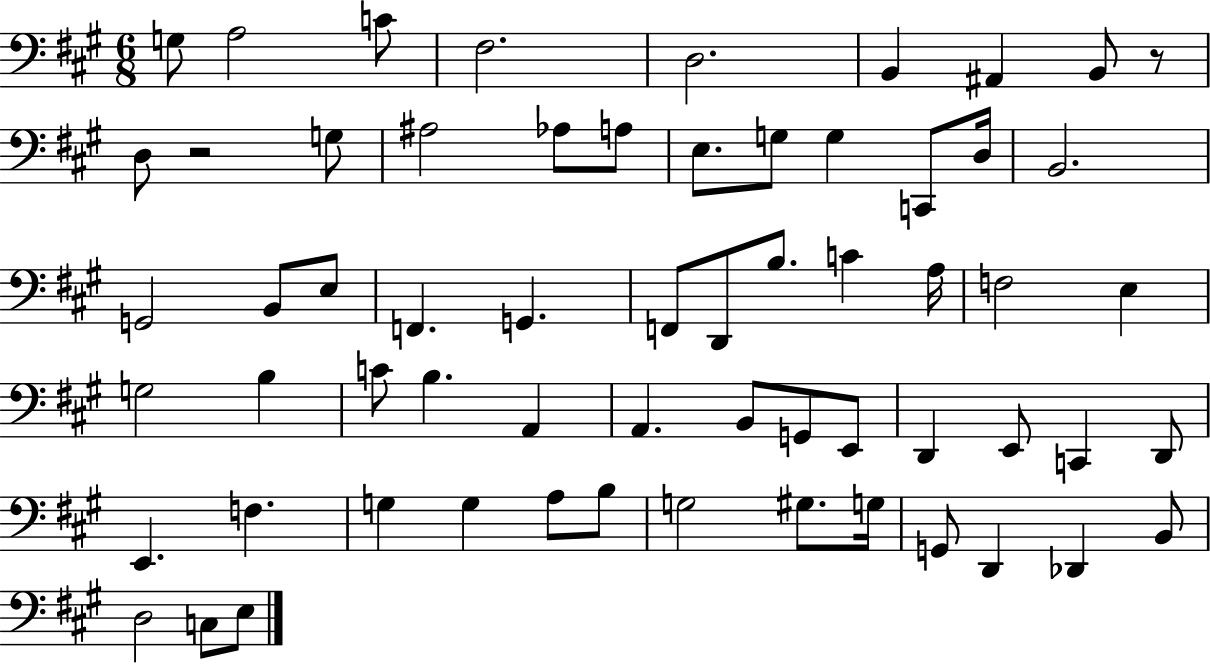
{
  \clef bass
  \numericTimeSignature
  \time 6/8
  \key a \major
  g8 a2 c'8 | fis2. | d2. | b,4 ais,4 b,8 r8 | \break d8 r2 g8 | ais2 aes8 a8 | e8. g8 g4 c,8 d16 | b,2. | \break g,2 b,8 e8 | f,4. g,4. | f,8 d,8 b8. c'4 a16 | f2 e4 | \break g2 b4 | c'8 b4. a,4 | a,4. b,8 g,8 e,8 | d,4 e,8 c,4 d,8 | \break e,4. f4. | g4 g4 a8 b8 | g2 gis8. g16 | g,8 d,4 des,4 b,8 | \break d2 c8 e8 | \bar "|."
}